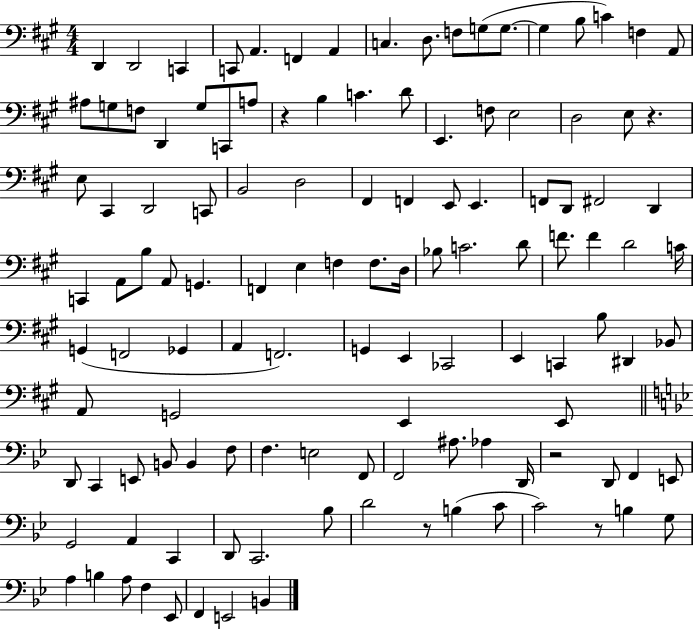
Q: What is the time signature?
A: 4/4